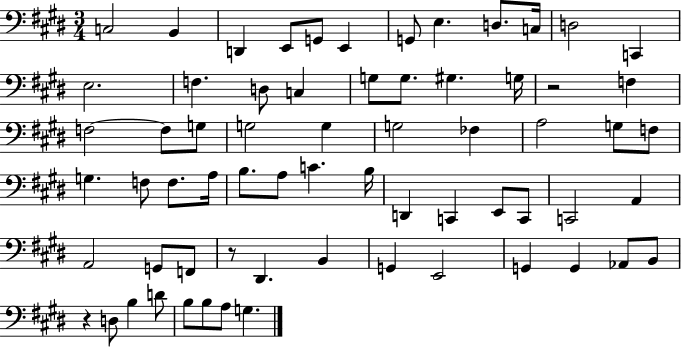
X:1
T:
M:3/4
L:1/8
K:E clef=bass
=C,4 B,,2 | =D,,2 E,, =G,, E,,2 | =G,, E,3 =D,3/2 =C,/2 | =D,4 =C,,2 |
E,6 | =F,3 =D, =C,2 | =G, =G,3/2 ^G,3 =G,/2 | z4 =F,2 |
=F,4- =F, =G, | =G,4 =G,2 | =G,4 _F,2 | A,4 =G, =F, |
=G,3 =F, =F,3/2 A,/2 | B,3/2 A, =C3 B,/2 | =D,,2 =C,,2 E,, =C,, | =C,,4 A,,2 |
A,,4 =G,, =F,, | z D,,3 B,,2 | =G,,2 E,,4 | =G,,2 =G,,2 _A,, B,, |
z2 =D, B,2 =D | B, B, A, =G,3 |]